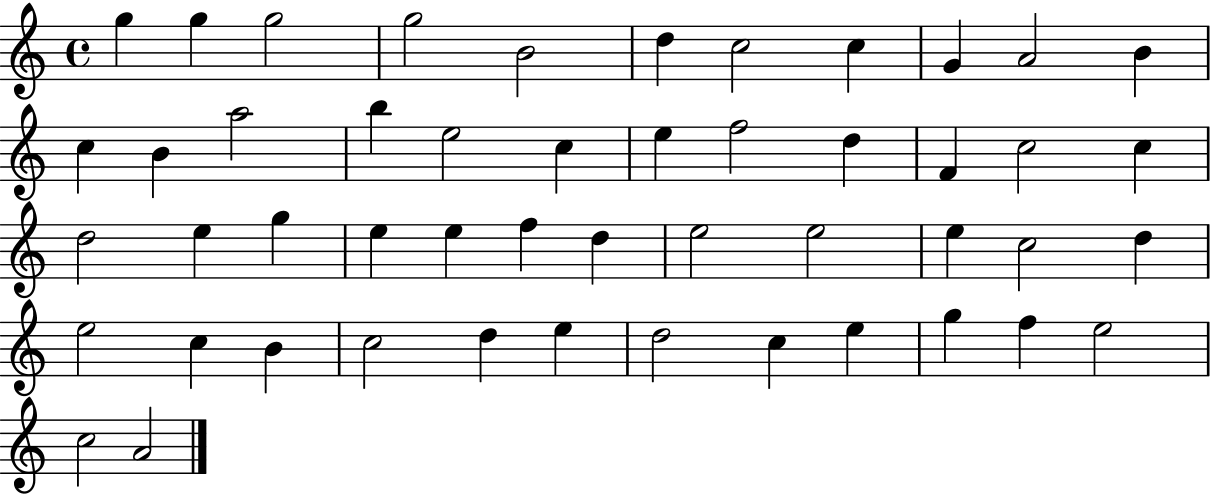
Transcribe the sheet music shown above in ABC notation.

X:1
T:
M:C
L:1/8
K:C
g2 g2 g4 | g4 B4 | d2 c4 c2 | G2 A4 B2 |
c2 B2 a4 | b2 e4 c2 | e2 f4 d2 | F2 c4 c2 |
d4 e2 g2 | e2 e2 f2 d2 | e4 e4 | e2 c4 d2 |
e4 c2 B2 | c4 d2 e2 | d4 c2 e2 | g2 f2 e4 |
c4 A4 |]